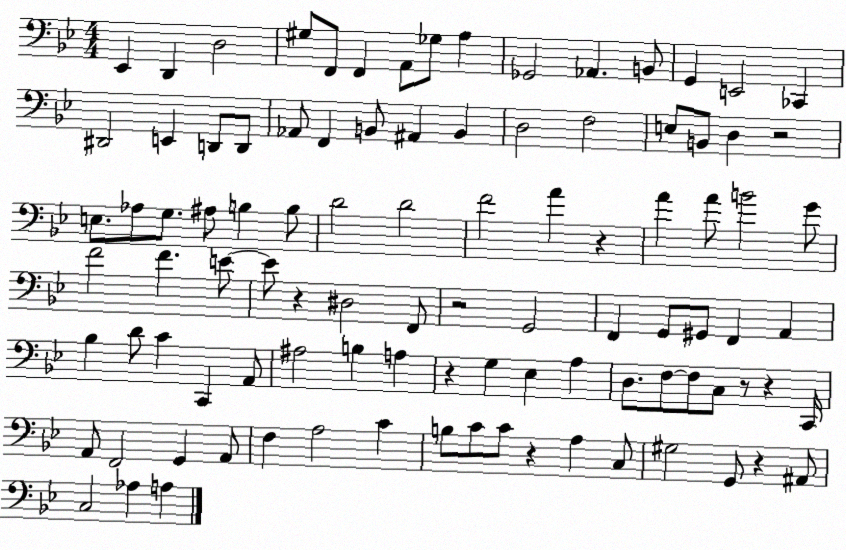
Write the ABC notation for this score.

X:1
T:
M:4/4
L:1/8
K:Bb clef=bass
E,,2 D,,2 D,4 | ^G, F,, F,,2 A,, _G, A,2 | _G,,4 _A,,3 =B,, | G,,2 =E,,4 _C,,2 |
^D,,4 =E,,2 =D,, =D,, | _A,, F,,2 =B,, ^A,,2 =B,,2 | D,4 F,4 | =E, =B,, D,2 z4 |
=E,3/2 _A, G,3/2 ^A, =B,2 =B, | D4 D4 | F4 A2 z2 | A2 A =B4 G |
F4 F3 =E- | =E z2 ^D,4 F,, | z4 G,,4 | F,,2 G,, ^G,, F,,2 A,,2 |
B,2 D C2 C,,2 A,, | ^A,4 =B,2 =A,2 | z2 G,2 E,2 A,2 | D,3/2 F,- F, C, z z2 C,,/2 |
A,, F,,4 G,,2 A,, | F,2 A,4 C2 | =B, C C z2 A,2 C, | ^G,4 =G,, z2 ^A,, |
C,4 _A,2 =A,2 |]